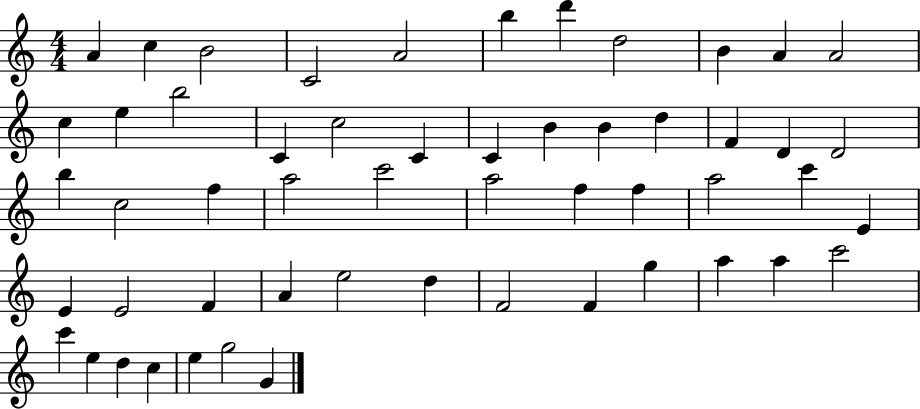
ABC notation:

X:1
T:
M:4/4
L:1/8
K:C
A2 c2 B4 | C4 A4 | b2 d'2 d4 | B2 A2 A4 |
c2 e2 b4 | C2 c4 C2 | C2 B2 B2 d2 | F2 D2 D4 |
b2 c4 f2 | a4 c'4 | a4 f2 f2 | a4 c'2 E2 |
E2 E4 F2 | A2 e4 d2 | F4 F2 g2 | a2 a2 c'4 |
c'2 e2 d2 c2 | e2 g4 G2 |]